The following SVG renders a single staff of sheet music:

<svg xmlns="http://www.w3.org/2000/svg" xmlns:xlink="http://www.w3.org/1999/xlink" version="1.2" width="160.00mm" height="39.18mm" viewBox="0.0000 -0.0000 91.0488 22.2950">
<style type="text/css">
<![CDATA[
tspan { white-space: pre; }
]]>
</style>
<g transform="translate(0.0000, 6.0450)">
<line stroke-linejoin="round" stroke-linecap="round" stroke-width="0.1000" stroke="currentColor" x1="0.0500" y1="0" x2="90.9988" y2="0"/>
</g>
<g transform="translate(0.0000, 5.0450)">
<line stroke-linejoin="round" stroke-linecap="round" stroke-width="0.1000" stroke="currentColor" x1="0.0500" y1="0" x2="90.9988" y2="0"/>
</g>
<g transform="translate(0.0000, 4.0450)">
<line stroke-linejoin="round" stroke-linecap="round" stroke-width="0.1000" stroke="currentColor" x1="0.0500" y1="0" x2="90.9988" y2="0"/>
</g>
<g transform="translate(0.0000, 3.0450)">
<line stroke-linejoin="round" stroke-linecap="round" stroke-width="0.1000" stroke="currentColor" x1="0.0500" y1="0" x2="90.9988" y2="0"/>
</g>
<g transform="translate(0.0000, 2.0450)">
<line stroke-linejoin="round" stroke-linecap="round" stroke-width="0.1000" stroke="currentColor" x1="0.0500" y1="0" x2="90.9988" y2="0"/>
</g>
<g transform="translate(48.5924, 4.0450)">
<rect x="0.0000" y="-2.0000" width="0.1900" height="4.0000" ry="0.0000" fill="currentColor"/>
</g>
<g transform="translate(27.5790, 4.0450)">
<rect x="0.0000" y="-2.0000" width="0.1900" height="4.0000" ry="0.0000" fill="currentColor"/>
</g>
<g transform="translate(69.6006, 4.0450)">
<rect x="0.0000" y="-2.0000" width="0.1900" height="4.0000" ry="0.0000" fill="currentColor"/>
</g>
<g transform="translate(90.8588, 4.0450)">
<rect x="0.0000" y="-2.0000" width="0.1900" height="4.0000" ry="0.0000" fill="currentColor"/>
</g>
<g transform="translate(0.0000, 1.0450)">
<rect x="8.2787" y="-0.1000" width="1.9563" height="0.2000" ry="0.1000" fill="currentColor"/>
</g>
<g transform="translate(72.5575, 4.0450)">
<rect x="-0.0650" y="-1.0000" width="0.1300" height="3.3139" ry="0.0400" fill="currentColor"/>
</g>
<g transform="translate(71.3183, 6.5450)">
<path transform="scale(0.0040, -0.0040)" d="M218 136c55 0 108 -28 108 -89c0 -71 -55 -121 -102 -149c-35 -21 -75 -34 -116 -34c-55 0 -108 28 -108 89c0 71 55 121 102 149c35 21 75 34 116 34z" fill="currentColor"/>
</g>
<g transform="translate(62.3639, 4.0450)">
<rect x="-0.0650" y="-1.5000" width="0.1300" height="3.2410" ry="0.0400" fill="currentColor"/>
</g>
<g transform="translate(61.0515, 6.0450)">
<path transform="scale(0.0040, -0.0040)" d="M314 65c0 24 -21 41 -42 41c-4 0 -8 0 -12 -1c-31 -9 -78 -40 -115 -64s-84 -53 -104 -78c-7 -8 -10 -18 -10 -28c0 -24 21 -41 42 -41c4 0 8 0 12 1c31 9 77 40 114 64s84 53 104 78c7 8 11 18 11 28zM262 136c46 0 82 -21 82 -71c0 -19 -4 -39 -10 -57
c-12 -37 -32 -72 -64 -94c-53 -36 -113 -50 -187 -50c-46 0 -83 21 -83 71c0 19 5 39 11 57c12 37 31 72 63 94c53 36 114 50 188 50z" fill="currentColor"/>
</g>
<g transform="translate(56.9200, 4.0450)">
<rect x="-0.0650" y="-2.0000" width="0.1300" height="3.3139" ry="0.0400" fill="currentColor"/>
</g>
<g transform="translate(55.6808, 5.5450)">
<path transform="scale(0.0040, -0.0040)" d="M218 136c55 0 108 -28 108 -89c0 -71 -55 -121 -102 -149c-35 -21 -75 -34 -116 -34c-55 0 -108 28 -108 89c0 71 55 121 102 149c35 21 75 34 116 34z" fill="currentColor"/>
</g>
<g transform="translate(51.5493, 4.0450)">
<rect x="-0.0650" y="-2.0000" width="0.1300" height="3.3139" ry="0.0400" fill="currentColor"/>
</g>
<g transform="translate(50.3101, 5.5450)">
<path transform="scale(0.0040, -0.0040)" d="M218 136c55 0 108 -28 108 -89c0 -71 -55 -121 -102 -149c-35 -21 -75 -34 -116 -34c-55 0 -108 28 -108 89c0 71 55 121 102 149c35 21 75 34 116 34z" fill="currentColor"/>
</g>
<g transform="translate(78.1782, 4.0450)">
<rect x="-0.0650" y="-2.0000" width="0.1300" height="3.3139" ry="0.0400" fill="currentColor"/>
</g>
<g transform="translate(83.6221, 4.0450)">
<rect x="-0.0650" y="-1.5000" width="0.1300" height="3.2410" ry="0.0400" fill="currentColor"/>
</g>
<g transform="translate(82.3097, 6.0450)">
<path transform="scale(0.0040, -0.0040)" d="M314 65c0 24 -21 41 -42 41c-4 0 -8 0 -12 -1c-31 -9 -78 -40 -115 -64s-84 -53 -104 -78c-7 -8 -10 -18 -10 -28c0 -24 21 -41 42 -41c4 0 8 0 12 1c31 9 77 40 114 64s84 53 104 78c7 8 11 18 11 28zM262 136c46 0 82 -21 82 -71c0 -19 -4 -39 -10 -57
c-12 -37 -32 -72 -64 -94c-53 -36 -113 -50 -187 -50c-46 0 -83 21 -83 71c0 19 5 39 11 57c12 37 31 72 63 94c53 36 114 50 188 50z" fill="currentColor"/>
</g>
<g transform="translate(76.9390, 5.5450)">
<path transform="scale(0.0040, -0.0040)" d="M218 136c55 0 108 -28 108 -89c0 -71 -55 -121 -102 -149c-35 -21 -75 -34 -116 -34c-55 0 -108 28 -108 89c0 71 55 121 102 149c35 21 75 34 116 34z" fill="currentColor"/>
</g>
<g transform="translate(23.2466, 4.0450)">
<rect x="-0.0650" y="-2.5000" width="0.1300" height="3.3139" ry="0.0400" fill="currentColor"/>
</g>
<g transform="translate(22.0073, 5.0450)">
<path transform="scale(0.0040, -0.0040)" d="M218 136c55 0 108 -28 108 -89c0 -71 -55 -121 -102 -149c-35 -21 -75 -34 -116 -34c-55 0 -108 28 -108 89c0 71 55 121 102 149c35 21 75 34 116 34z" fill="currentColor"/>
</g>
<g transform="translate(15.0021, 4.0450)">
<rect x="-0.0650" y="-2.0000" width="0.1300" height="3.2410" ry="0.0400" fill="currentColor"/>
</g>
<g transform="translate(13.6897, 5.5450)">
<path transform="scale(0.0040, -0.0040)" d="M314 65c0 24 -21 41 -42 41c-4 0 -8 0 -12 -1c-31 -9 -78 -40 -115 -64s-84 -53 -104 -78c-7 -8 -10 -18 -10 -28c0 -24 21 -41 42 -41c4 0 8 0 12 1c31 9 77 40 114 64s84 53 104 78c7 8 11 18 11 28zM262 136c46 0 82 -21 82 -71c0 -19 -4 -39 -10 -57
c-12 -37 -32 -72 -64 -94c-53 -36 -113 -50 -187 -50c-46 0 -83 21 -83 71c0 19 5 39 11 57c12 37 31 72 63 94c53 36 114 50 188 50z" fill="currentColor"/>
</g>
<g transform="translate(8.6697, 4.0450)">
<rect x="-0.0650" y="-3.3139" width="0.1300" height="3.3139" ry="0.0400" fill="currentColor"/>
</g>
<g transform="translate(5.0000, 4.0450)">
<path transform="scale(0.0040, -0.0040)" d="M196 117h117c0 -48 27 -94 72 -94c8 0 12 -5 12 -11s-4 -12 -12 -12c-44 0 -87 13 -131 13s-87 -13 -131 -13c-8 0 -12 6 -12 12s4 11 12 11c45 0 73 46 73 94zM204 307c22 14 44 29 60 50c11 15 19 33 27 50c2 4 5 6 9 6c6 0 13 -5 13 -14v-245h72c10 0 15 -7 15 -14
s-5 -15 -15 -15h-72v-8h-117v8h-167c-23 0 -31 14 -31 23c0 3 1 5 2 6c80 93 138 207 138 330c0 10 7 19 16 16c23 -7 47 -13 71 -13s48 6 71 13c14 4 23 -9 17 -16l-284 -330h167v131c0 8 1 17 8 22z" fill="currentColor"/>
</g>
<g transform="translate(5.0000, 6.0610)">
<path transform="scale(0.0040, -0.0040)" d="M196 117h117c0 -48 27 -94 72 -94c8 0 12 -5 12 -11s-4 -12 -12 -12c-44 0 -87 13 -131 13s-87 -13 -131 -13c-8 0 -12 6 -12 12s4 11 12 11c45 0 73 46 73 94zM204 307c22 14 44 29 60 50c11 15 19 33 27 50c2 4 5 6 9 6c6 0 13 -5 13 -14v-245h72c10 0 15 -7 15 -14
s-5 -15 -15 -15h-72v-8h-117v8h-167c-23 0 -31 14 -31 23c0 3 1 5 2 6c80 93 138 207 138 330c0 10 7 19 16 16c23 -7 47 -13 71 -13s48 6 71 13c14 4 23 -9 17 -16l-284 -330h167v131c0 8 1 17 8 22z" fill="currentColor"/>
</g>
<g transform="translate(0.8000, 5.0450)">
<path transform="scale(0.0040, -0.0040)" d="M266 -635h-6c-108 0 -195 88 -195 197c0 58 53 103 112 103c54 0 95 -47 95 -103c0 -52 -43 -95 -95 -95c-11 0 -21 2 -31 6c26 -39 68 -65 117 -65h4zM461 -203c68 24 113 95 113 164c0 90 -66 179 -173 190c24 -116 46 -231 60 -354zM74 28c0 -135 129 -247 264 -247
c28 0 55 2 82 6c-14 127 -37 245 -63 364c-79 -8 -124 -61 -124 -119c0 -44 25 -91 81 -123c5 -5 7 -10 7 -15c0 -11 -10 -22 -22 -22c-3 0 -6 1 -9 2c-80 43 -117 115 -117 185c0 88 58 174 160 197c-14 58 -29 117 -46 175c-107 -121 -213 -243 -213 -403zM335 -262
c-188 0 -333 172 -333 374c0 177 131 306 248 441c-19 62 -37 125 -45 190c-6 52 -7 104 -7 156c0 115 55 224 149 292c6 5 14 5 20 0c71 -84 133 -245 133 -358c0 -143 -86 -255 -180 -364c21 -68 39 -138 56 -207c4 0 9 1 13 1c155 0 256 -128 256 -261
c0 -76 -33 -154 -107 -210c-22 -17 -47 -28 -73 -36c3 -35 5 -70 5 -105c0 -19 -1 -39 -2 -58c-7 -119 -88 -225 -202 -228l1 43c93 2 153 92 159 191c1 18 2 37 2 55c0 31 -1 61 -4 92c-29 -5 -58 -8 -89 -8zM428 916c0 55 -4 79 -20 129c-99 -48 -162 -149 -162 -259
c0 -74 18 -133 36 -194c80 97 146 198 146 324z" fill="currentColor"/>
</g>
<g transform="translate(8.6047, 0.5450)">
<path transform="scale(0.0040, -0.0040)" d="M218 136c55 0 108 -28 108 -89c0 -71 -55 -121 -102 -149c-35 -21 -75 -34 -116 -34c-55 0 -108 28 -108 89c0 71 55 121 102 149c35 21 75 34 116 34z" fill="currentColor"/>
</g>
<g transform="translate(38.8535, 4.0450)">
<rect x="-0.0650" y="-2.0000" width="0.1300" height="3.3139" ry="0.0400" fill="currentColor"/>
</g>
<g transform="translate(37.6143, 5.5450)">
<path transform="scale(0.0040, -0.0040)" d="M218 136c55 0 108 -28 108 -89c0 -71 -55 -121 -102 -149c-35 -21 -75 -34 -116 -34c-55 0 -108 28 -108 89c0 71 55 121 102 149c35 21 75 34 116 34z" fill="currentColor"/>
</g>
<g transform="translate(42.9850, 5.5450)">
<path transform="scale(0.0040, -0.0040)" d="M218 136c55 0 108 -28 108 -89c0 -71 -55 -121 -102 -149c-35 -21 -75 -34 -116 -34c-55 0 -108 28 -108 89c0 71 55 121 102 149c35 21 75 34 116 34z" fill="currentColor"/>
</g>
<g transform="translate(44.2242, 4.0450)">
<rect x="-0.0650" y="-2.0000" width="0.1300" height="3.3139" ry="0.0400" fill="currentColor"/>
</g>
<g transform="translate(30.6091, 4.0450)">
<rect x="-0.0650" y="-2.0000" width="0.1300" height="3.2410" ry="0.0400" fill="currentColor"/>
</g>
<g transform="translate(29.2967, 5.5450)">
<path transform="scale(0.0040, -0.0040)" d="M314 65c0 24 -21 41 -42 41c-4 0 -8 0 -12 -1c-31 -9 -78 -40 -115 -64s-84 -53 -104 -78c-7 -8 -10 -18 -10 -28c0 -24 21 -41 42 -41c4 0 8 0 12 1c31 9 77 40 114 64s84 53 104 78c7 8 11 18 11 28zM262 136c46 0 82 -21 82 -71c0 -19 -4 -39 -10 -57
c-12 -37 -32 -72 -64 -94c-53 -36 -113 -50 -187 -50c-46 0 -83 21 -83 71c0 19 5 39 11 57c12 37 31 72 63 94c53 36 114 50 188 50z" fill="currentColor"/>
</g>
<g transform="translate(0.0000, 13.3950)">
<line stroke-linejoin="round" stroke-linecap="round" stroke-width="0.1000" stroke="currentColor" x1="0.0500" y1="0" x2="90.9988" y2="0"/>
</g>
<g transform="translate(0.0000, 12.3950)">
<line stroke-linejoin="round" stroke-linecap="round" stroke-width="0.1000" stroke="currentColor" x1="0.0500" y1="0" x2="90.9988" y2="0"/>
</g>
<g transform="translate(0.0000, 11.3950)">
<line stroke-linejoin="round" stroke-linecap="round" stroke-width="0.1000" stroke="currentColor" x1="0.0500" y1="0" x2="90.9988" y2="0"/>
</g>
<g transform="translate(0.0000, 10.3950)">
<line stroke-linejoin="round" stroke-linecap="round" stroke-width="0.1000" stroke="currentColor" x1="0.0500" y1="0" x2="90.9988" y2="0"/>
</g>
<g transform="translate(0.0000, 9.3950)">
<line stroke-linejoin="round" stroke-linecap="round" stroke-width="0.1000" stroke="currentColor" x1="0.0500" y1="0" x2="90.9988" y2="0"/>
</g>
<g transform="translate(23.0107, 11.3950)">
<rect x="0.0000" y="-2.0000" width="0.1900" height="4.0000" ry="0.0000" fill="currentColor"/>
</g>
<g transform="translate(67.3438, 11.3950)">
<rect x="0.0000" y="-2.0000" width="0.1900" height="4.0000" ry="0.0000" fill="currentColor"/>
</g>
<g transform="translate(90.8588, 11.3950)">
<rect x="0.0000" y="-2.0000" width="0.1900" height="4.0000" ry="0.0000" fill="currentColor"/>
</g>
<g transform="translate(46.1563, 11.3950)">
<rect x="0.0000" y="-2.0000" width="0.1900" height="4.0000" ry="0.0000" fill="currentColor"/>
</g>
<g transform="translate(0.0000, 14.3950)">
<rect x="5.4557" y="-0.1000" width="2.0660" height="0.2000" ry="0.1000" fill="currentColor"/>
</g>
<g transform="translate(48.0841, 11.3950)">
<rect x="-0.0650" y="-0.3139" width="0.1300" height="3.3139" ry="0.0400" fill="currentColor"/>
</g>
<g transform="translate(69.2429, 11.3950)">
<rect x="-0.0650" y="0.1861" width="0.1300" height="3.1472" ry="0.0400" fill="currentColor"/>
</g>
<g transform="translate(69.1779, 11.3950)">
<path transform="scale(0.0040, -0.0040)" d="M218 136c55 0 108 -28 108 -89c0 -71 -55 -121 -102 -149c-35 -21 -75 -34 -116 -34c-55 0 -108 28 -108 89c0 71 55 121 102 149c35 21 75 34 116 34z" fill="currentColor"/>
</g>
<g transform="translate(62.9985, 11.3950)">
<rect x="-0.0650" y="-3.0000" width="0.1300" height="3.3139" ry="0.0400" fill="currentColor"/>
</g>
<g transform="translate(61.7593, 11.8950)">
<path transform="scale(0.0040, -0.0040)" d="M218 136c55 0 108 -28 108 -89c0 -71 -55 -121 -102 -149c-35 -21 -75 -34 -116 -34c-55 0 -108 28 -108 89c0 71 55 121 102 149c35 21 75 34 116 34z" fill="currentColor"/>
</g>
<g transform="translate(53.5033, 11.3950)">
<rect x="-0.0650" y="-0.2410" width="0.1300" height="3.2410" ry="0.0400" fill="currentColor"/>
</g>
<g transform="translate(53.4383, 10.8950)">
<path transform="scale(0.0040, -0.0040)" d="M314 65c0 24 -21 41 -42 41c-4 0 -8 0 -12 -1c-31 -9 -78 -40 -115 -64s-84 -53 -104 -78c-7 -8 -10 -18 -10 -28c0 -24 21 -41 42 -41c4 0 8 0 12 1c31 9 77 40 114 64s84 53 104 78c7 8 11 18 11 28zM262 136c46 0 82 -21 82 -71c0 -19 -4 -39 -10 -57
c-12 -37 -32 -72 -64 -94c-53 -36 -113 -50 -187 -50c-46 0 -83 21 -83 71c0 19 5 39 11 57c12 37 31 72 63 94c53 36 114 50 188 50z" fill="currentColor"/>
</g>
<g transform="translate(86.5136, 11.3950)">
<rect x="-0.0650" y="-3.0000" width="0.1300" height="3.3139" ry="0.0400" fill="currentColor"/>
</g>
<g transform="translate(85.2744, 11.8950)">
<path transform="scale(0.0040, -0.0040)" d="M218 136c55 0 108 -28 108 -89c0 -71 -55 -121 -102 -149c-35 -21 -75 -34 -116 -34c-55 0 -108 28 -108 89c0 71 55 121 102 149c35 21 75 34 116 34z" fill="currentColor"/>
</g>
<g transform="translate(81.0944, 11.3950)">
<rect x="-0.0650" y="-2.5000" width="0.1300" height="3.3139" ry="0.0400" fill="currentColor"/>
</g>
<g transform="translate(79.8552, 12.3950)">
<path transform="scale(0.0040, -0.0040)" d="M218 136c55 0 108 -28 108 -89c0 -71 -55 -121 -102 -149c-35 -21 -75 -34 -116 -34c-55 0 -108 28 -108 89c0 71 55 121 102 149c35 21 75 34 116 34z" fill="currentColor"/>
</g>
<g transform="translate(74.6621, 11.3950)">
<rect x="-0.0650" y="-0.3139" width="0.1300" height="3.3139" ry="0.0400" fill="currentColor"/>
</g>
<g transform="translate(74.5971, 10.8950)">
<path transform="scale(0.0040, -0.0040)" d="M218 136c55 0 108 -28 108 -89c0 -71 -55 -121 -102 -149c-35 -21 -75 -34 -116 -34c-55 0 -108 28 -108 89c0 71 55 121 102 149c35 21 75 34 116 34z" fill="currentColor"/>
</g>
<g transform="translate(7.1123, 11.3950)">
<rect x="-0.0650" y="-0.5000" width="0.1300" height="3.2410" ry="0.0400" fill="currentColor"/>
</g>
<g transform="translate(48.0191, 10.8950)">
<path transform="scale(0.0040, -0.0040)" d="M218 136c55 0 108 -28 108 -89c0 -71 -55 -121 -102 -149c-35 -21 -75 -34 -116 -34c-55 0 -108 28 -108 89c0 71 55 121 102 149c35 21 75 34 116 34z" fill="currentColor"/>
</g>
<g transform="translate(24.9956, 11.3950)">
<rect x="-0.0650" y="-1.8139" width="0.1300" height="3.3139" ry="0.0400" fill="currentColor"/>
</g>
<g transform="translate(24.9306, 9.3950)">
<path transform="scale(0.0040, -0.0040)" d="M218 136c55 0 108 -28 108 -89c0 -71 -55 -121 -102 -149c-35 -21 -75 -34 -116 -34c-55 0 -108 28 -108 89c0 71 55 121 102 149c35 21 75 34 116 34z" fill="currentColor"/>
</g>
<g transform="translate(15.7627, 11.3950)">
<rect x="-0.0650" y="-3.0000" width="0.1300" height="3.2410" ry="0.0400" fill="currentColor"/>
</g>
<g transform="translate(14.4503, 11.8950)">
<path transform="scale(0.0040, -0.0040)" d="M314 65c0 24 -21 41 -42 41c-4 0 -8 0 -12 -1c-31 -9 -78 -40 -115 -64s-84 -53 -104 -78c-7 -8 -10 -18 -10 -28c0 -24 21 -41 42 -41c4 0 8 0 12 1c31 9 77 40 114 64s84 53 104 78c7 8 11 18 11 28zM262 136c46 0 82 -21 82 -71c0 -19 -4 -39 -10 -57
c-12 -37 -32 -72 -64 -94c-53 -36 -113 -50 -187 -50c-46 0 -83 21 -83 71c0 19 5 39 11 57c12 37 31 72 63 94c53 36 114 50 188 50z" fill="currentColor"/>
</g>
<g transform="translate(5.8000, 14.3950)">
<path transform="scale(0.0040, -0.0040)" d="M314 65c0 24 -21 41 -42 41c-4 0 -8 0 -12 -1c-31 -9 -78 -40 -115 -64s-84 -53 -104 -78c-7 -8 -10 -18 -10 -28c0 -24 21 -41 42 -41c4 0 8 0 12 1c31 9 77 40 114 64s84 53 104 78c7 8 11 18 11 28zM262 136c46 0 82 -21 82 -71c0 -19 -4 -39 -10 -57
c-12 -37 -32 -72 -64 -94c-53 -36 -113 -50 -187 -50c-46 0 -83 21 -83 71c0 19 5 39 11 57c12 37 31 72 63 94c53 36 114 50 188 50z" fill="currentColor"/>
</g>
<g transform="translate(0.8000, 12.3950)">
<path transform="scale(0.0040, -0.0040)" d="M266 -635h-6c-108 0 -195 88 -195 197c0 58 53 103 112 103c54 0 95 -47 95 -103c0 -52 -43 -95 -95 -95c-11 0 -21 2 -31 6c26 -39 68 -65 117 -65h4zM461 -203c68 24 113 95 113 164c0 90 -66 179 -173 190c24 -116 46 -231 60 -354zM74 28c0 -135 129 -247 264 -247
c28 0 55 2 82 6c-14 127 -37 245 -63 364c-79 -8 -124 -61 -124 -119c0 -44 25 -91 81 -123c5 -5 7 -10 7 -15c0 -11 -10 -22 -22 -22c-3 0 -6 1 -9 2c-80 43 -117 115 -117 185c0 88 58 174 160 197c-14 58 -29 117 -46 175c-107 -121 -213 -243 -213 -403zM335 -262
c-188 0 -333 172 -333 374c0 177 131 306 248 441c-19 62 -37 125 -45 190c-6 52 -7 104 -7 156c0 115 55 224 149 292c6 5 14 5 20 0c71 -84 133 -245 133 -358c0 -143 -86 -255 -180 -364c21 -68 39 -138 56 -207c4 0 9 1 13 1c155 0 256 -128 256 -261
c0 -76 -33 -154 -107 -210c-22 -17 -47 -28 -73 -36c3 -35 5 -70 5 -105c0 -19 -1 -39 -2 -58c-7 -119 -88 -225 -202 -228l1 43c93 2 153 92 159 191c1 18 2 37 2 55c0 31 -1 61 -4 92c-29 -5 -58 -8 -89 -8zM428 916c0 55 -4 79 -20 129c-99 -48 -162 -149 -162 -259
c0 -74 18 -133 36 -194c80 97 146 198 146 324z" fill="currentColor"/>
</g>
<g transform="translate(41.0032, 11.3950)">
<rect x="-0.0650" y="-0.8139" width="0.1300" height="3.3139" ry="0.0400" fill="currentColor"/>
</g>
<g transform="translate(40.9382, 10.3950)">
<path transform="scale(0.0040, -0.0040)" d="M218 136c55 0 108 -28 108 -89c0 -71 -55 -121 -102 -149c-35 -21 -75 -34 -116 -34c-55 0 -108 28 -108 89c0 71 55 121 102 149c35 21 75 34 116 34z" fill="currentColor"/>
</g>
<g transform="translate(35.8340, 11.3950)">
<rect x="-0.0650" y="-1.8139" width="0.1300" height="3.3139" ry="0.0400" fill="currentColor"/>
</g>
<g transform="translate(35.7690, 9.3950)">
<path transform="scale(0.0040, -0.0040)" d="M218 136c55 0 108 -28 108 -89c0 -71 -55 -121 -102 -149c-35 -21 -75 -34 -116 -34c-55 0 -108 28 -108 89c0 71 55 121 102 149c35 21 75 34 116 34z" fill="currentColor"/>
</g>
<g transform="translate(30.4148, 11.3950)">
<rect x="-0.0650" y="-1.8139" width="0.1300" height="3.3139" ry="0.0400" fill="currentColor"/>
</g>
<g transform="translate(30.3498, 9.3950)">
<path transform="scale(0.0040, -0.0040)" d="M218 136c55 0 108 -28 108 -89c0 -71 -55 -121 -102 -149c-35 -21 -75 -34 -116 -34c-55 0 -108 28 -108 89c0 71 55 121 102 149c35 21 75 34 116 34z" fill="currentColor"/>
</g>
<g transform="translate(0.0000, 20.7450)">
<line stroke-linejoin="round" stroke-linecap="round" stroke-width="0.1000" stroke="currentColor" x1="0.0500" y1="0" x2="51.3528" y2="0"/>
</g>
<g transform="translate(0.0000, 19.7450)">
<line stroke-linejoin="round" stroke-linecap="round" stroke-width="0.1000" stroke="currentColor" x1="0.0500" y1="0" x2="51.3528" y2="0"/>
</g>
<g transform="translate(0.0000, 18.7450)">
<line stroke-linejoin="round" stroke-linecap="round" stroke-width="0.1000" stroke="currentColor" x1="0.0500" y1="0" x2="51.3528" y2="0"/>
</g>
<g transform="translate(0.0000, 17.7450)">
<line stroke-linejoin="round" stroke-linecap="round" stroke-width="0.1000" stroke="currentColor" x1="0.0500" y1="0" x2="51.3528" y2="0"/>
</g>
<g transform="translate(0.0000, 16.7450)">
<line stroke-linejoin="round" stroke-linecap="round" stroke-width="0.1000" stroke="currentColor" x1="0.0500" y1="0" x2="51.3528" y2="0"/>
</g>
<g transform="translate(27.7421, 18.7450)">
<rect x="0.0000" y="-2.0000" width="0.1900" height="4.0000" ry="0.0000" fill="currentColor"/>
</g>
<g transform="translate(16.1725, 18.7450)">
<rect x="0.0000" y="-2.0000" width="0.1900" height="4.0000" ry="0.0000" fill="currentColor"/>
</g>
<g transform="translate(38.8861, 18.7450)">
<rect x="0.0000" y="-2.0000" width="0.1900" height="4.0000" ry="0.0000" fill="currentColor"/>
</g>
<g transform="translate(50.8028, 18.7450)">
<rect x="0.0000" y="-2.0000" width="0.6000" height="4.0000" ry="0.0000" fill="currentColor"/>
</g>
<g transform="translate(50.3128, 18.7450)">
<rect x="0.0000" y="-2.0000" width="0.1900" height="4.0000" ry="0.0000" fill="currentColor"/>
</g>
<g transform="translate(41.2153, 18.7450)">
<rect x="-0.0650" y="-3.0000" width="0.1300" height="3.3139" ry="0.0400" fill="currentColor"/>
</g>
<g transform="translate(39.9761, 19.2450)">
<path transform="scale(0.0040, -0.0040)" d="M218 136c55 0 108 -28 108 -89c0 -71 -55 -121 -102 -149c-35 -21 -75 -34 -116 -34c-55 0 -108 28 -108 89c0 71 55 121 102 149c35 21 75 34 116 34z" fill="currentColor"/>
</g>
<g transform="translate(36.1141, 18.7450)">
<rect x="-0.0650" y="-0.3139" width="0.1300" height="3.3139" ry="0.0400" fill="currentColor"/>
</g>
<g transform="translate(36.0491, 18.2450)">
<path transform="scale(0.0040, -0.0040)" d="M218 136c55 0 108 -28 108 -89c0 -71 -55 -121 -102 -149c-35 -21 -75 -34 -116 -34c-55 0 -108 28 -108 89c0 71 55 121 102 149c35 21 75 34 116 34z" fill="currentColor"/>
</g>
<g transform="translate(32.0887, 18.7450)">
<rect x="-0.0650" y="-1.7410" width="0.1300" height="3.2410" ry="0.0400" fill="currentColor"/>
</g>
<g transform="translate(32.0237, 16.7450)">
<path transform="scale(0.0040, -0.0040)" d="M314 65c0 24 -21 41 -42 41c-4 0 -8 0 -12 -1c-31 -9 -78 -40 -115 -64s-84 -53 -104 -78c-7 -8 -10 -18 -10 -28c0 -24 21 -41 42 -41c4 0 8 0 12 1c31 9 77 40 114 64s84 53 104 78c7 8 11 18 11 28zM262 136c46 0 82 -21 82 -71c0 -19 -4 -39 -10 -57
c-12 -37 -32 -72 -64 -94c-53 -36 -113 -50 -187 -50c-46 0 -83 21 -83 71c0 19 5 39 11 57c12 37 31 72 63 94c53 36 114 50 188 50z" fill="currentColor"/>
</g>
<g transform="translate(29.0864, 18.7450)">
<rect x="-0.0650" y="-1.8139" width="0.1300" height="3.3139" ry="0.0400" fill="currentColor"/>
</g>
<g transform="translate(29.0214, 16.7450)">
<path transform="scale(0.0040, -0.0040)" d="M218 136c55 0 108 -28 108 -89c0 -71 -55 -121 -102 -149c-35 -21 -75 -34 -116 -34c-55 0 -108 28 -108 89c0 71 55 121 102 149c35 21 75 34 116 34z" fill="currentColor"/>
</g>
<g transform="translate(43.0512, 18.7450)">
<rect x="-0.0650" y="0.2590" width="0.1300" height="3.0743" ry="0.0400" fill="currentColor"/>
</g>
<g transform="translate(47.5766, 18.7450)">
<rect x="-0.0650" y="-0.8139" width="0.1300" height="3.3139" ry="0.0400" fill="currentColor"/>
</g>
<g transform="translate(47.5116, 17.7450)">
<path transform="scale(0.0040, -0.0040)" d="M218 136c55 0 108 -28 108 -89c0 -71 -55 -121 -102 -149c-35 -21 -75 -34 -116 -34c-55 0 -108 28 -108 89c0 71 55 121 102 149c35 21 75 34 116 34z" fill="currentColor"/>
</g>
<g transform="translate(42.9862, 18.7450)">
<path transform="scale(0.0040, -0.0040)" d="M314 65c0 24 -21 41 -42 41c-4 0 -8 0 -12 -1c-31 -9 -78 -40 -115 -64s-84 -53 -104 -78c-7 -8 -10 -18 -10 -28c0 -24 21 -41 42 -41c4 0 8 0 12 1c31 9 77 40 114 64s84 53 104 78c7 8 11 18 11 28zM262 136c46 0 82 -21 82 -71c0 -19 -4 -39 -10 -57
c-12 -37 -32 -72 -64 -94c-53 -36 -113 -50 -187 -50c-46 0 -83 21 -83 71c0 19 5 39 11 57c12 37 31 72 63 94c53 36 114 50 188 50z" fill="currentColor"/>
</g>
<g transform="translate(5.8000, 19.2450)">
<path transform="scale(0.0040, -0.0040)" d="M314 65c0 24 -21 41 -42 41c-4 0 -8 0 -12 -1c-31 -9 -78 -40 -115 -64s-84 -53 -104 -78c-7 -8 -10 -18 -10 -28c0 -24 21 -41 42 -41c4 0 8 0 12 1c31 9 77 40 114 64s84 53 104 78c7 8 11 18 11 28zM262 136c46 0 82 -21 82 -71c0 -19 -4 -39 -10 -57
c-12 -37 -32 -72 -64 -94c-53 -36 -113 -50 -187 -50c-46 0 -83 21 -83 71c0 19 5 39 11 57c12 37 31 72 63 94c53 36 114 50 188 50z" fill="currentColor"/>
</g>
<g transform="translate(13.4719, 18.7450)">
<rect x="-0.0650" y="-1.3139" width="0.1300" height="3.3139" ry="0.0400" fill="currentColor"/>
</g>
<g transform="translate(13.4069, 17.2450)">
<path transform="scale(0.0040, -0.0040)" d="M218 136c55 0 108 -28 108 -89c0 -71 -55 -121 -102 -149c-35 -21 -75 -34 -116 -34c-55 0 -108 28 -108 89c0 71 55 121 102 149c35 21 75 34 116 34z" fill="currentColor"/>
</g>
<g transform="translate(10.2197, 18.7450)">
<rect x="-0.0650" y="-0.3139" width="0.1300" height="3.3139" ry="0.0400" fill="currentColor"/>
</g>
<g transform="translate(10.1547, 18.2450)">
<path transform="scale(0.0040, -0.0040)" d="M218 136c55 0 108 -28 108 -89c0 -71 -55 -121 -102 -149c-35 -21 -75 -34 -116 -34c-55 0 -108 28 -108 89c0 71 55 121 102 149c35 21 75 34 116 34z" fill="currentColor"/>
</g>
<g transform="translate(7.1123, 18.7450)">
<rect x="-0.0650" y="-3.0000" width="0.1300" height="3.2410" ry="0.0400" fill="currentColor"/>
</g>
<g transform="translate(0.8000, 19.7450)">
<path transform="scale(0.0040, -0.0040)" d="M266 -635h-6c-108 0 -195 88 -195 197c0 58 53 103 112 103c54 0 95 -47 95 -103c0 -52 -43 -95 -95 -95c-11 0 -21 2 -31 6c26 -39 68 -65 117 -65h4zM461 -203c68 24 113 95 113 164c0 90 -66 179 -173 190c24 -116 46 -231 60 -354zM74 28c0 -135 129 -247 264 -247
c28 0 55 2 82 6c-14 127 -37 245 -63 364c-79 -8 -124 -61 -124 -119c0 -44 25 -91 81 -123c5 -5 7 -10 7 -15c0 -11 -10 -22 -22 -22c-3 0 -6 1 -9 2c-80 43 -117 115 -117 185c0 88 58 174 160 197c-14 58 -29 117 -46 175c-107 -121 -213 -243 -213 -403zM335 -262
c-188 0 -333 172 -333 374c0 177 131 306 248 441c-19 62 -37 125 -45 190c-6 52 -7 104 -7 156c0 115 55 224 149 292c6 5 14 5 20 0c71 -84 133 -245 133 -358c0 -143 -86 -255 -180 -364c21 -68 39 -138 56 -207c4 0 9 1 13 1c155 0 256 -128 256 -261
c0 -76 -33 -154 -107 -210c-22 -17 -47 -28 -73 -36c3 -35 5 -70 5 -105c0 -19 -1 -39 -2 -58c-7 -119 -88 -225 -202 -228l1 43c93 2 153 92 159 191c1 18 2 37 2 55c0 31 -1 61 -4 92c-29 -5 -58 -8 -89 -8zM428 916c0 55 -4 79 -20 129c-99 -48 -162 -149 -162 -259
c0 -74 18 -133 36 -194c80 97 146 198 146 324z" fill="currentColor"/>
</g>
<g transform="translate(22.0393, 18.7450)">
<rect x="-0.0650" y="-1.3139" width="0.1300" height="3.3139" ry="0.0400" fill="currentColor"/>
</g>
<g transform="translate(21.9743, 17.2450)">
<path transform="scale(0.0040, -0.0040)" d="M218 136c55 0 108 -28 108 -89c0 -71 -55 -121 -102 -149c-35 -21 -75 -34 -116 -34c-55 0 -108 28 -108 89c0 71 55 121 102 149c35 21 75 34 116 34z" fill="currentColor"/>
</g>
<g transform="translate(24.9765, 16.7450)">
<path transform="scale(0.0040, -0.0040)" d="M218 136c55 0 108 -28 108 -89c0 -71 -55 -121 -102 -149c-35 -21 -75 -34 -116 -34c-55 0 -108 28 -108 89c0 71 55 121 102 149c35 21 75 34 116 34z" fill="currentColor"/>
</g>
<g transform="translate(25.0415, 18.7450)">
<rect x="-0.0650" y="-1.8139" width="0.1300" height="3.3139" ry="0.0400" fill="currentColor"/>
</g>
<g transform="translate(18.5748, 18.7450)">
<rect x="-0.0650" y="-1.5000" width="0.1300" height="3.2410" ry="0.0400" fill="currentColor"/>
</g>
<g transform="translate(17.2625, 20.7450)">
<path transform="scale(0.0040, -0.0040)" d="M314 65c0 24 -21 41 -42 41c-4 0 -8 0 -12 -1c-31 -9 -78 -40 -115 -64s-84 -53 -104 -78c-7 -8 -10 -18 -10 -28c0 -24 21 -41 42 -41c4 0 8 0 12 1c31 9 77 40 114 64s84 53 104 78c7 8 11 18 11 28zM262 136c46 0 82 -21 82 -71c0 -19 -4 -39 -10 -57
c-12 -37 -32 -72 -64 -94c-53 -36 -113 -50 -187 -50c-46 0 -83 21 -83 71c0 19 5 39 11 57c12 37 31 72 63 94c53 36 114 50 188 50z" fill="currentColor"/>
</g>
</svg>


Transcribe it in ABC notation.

X:1
T:
M:4/4
L:1/8
K:C
b2 F4 G2 | F4 F2 F2 | F2 F2 E4 | D2 F2 E4 |
C4 A4 | f2 f2 f2 d2 | c2 c4 A2 | B2 c2 G2 A2 |
A4 c2 e2 | E4 e2 f2 | f2 f4 c2 | A2 B4 d2 |]